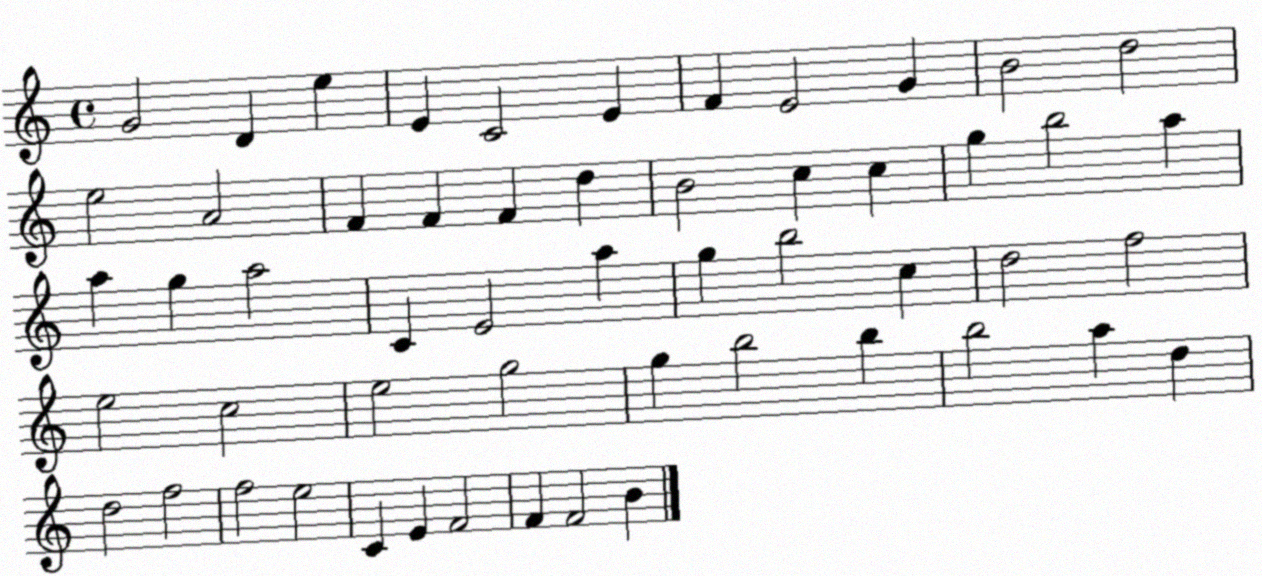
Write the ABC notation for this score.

X:1
T:
M:C
L:1/8
K:C
G4 D2 e2 | E2 C4 E2 | F2 E4 G2 | B4 d4 |
e4 A4 | F2 F2 F2 d2 | B4 c2 c2 | g2 b4 a2 |
a2 g2 a4 | C2 E4 a2 | g2 b4 c2 | d4 f4 |
e4 c4 | e4 g4 | g2 b4 b2 | b4 a2 d2 |
d4 f4 | f4 e4 | C2 E2 F4 | F2 F4 B2 |]